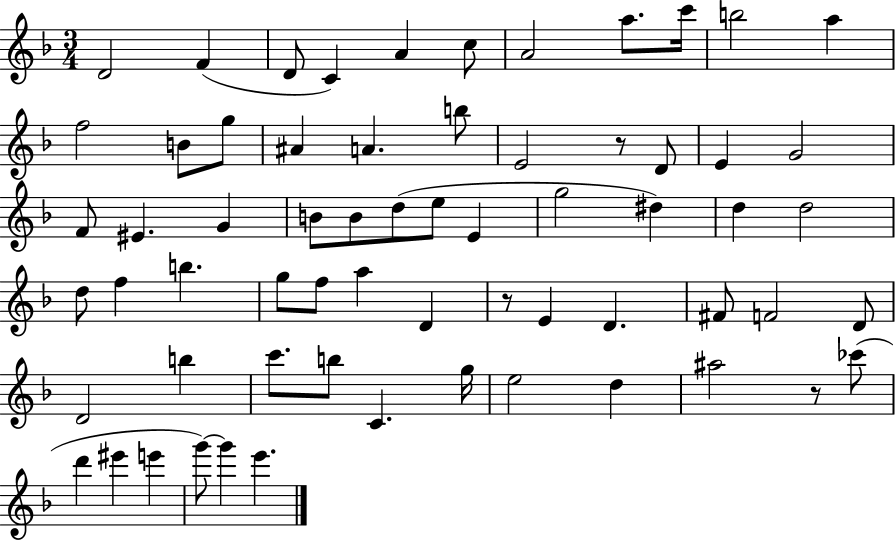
D4/h F4/q D4/e C4/q A4/q C5/e A4/h A5/e. C6/s B5/h A5/q F5/h B4/e G5/e A#4/q A4/q. B5/e E4/h R/e D4/e E4/q G4/h F4/e E#4/q. G4/q B4/e B4/e D5/e E5/e E4/q G5/h D#5/q D5/q D5/h D5/e F5/q B5/q. G5/e F5/e A5/q D4/q R/e E4/q D4/q. F#4/e F4/h D4/e D4/h B5/q C6/e. B5/e C4/q. G5/s E5/h D5/q A#5/h R/e Cb6/e D6/q E#6/q E6/q G6/e G6/q E6/q.